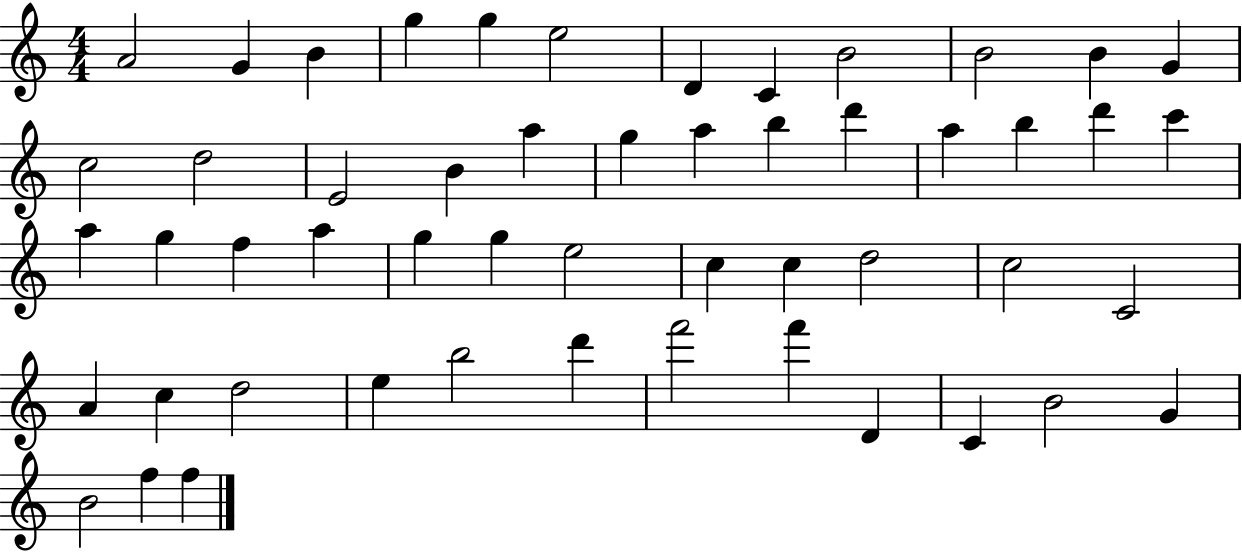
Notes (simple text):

A4/h G4/q B4/q G5/q G5/q E5/h D4/q C4/q B4/h B4/h B4/q G4/q C5/h D5/h E4/h B4/q A5/q G5/q A5/q B5/q D6/q A5/q B5/q D6/q C6/q A5/q G5/q F5/q A5/q G5/q G5/q E5/h C5/q C5/q D5/h C5/h C4/h A4/q C5/q D5/h E5/q B5/h D6/q F6/h F6/q D4/q C4/q B4/h G4/q B4/h F5/q F5/q